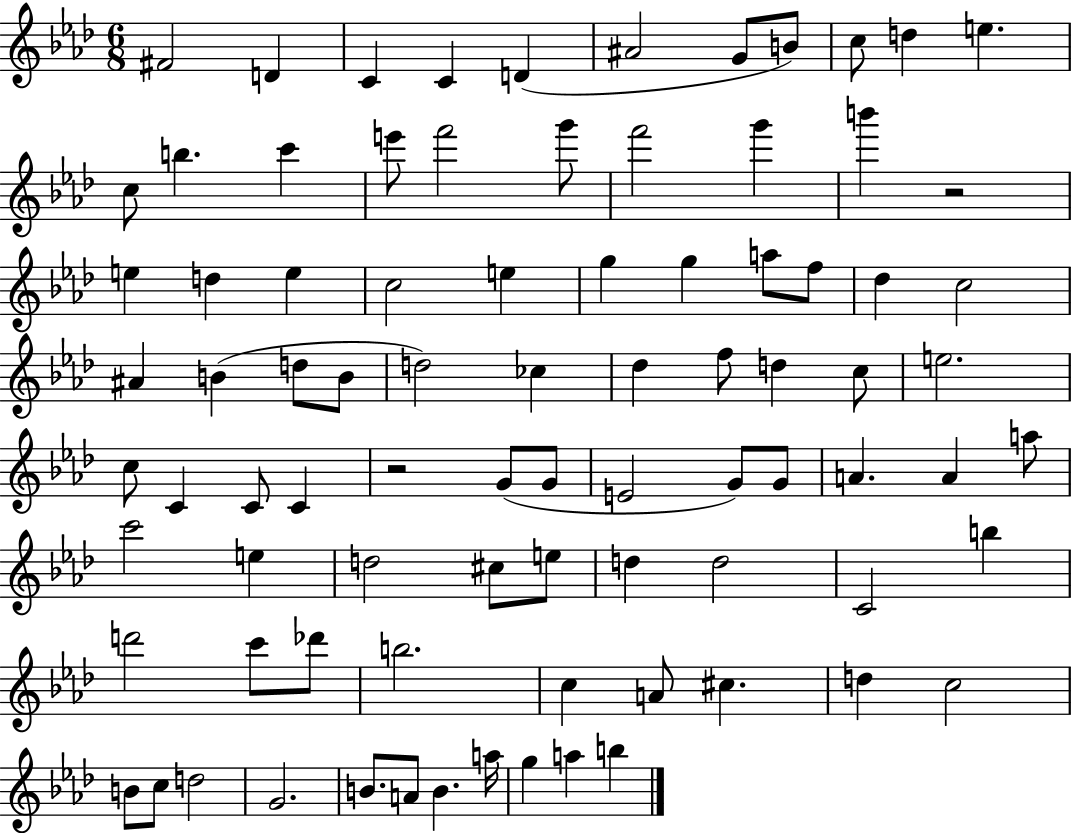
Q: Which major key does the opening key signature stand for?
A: Ab major